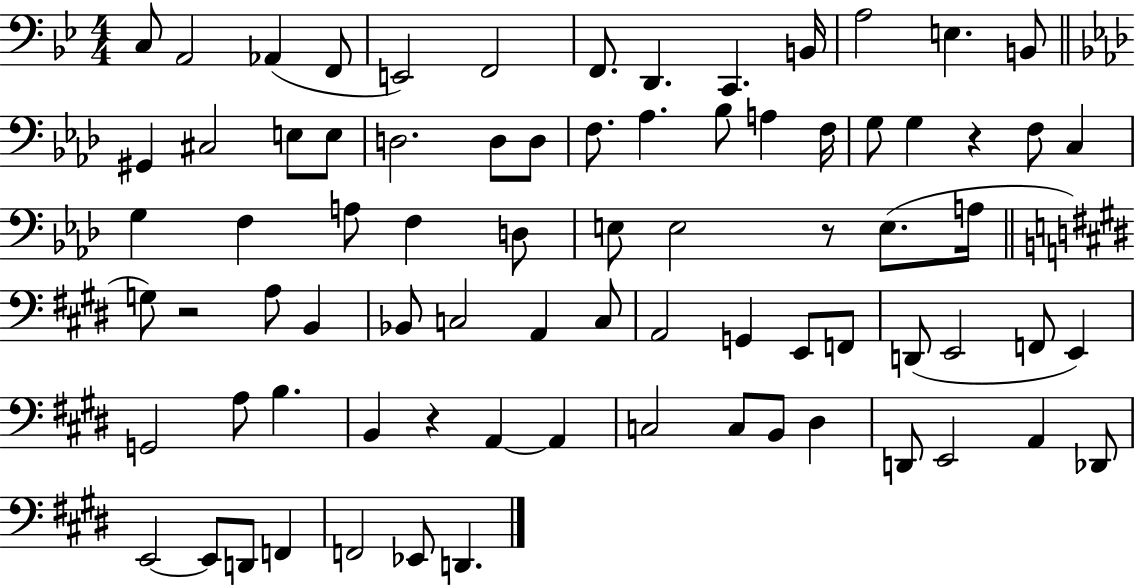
{
  \clef bass
  \numericTimeSignature
  \time 4/4
  \key bes \major
  c8 a,2 aes,4( f,8 | e,2) f,2 | f,8. d,4. c,4. b,16 | a2 e4. b,8 | \break \bar "||" \break \key f \minor gis,4 cis2 e8 e8 | d2. d8 d8 | f8. aes4. bes8 a4 f16 | g8 g4 r4 f8 c4 | \break g4 f4 a8 f4 d8 | e8 e2 r8 e8.( a16 | \bar "||" \break \key e \major g8) r2 a8 b,4 | bes,8 c2 a,4 c8 | a,2 g,4 e,8 f,8 | d,8( e,2 f,8 e,4) | \break g,2 a8 b4. | b,4 r4 a,4~ a,4 | c2 c8 b,8 dis4 | d,8 e,2 a,4 des,8 | \break e,2~ e,8 d,8 f,4 | f,2 ees,8 d,4. | \bar "|."
}